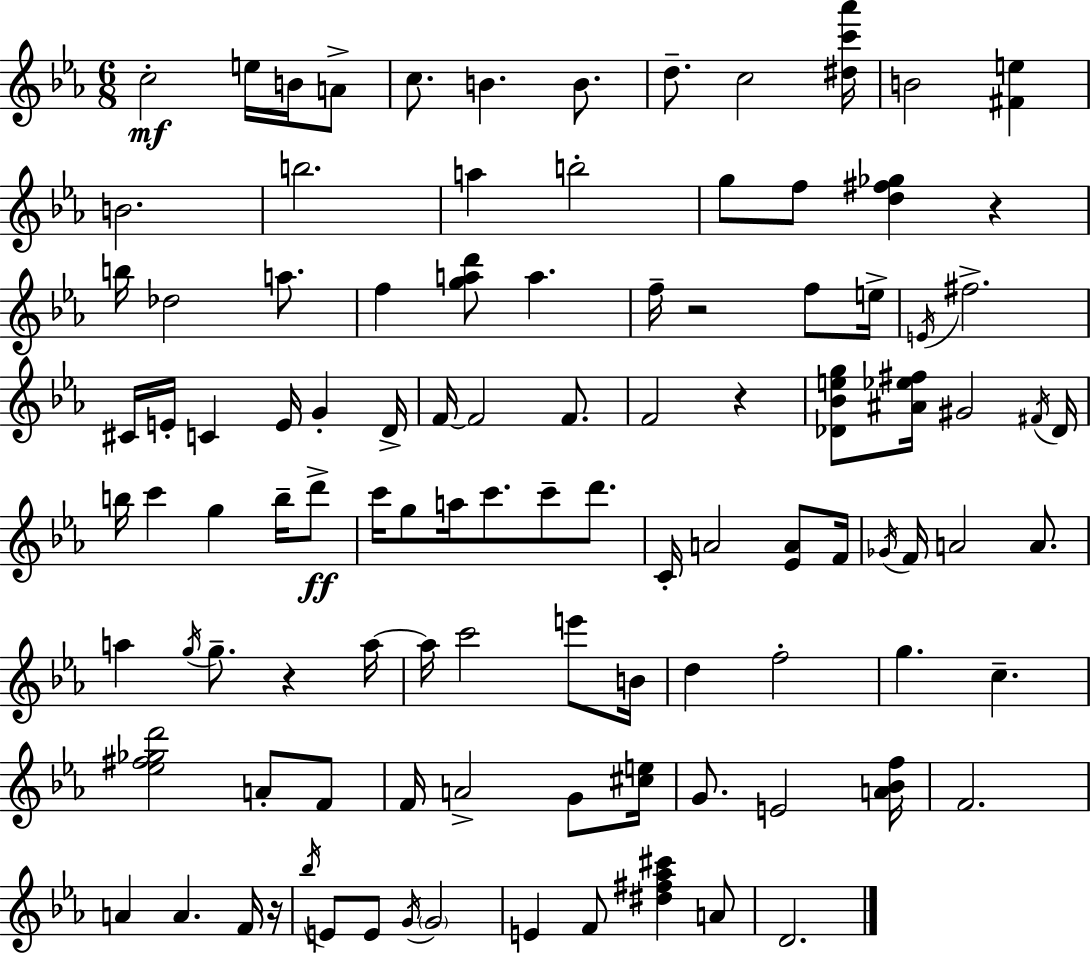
C5/h E5/s B4/s A4/e C5/e. B4/q. B4/e. D5/e. C5/h [D#5,C6,Ab6]/s B4/h [F#4,E5]/q B4/h. B5/h. A5/q B5/h G5/e F5/e [D5,F#5,Gb5]/q R/q B5/s Db5/h A5/e. F5/q [G5,A5,D6]/e A5/q. F5/s R/h F5/e E5/s {E4/s} F#5/h. C#4/s E4/s C4/q E4/s G4/q D4/s F4/s F4/h F4/e. F4/h R/q [Db4,Bb4,E5,G5]/e [A#4,Eb5,F#5]/s G#4/h {F#4/s} Db4/s B5/s C6/q G5/q B5/s D6/e C6/s G5/e A5/s C6/e. C6/e D6/e. C4/s A4/h [Eb4,A4]/e F4/s {Gb4/s} F4/s A4/h A4/e. A5/q {G5/s} G5/e. R/q A5/s A5/s C6/h E6/e B4/s D5/q F5/h G5/q. C5/q. [Eb5,F#5,Gb5,D6]/h A4/e F4/e F4/s A4/h G4/e [C#5,E5]/s G4/e. E4/h [A4,Bb4,F5]/s F4/h. A4/q A4/q. F4/s R/s {Bb5/s} E4/e E4/e {G4/s} G4/h E4/q F4/e [D#5,F#5,Ab5,C#6]/q A4/e D4/h.